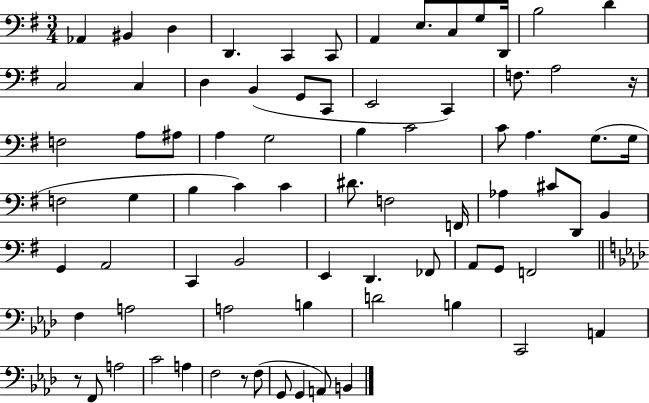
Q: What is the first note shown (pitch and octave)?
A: Ab2